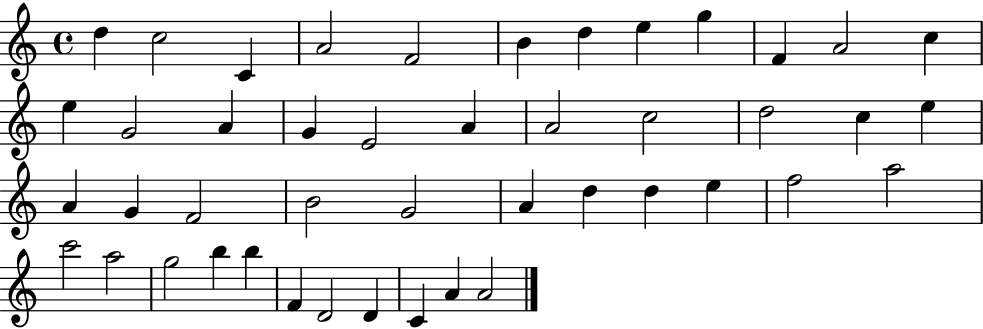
X:1
T:
M:C
L:1/8
K:C
d2 c4 C2 | A4 F4 | B2 d2 e2 g2 | F2 A4 c2 |
e2 G4 A2 | G2 E4 A2 | A4 c4 | d4 c2 e2 |
A2 G2 F4 | B4 G4 | A2 d2 d2 e2 | f4 a4 |
c'4 a4 | g4 b2 b2 | F2 D4 D2 | C2 A2 A4 |]